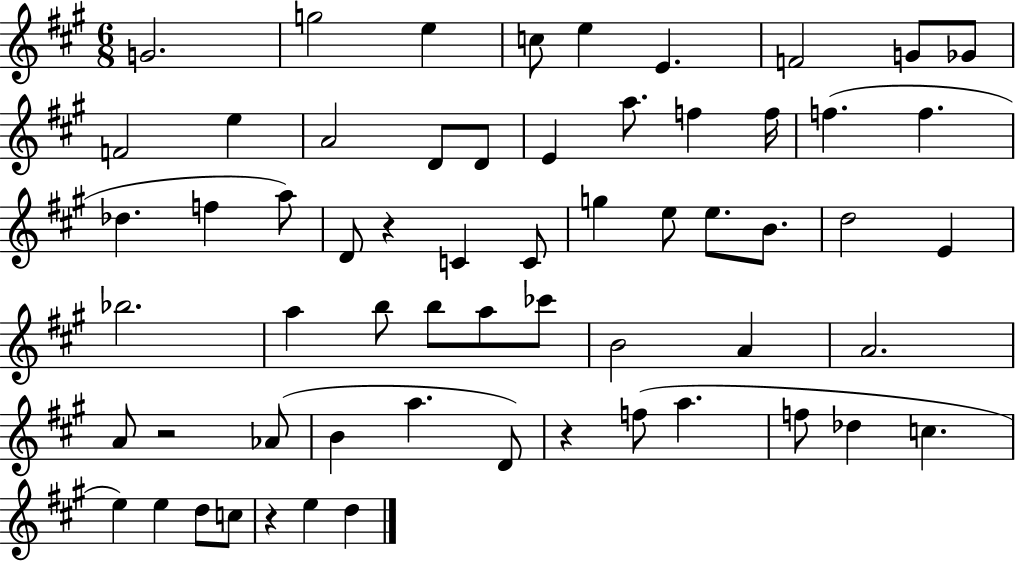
G4/h. G5/h E5/q C5/e E5/q E4/q. F4/h G4/e Gb4/e F4/h E5/q A4/h D4/e D4/e E4/q A5/e. F5/q F5/s F5/q. F5/q. Db5/q. F5/q A5/e D4/e R/q C4/q C4/e G5/q E5/e E5/e. B4/e. D5/h E4/q Bb5/h. A5/q B5/e B5/e A5/e Cb6/e B4/h A4/q A4/h. A4/e R/h Ab4/e B4/q A5/q. D4/e R/q F5/e A5/q. F5/e Db5/q C5/q. E5/q E5/q D5/e C5/e R/q E5/q D5/q